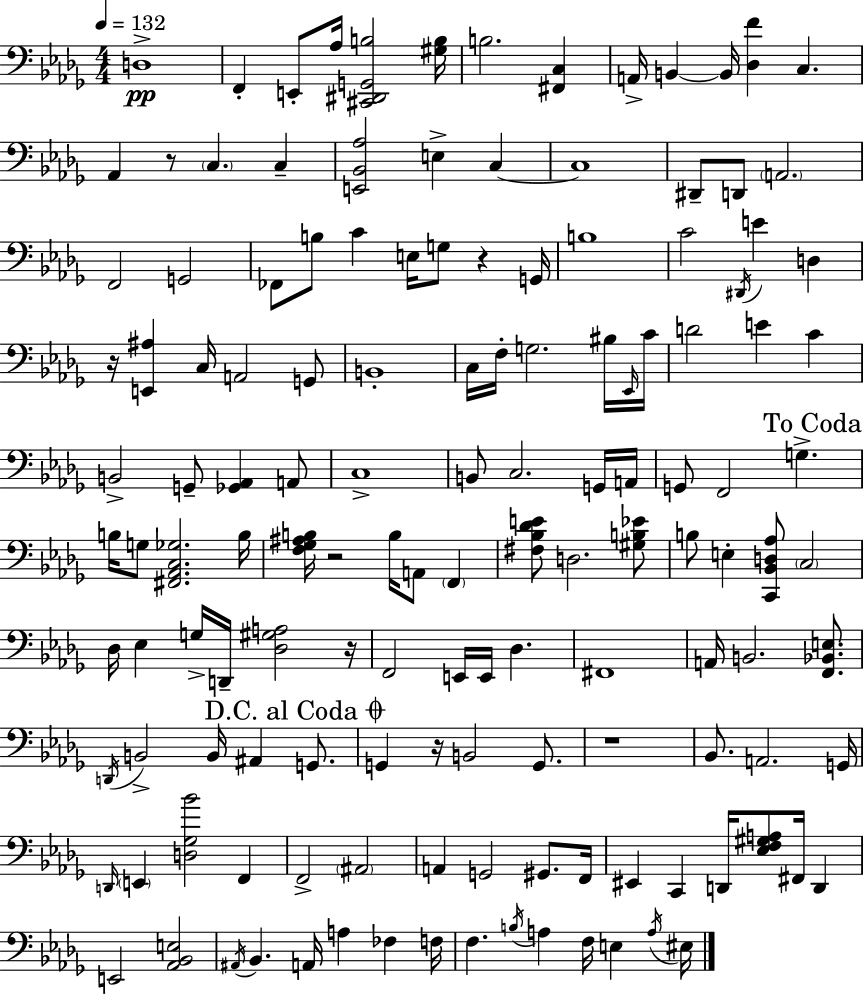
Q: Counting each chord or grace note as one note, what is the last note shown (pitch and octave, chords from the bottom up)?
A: E#3